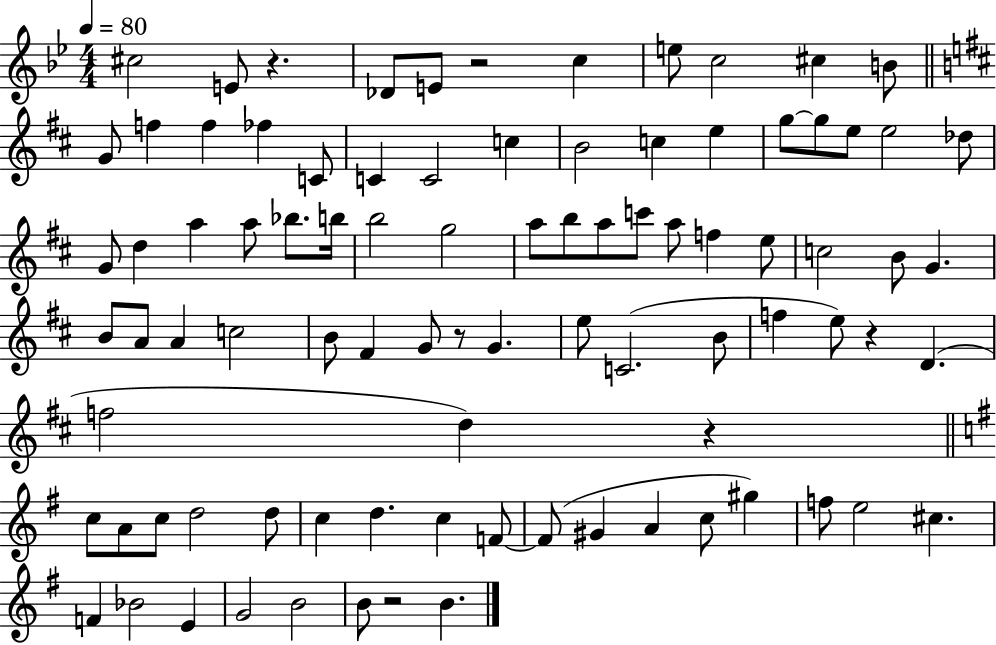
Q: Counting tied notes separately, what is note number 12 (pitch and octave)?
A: F5